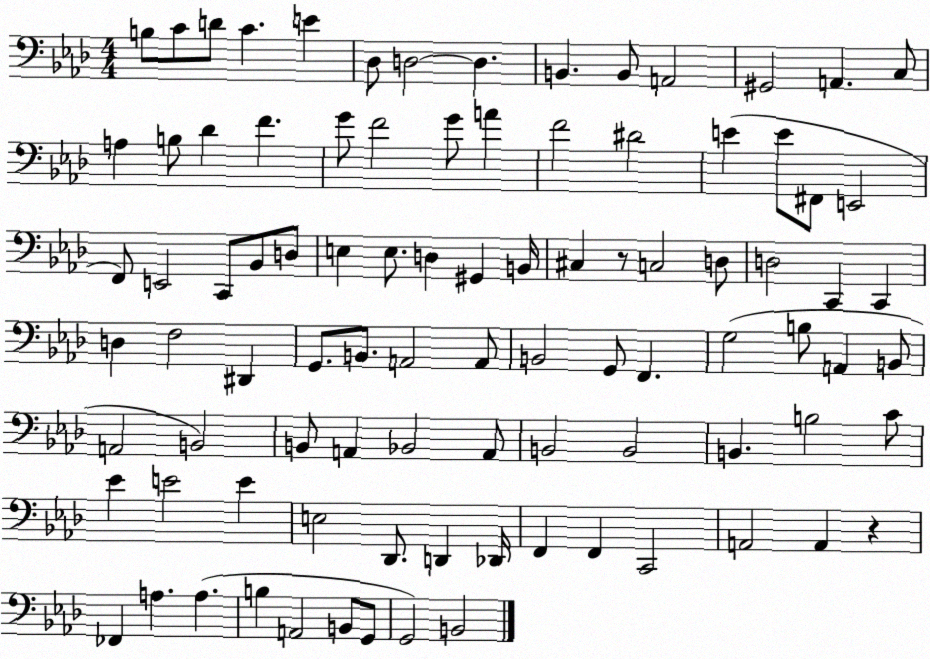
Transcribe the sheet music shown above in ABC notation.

X:1
T:
M:4/4
L:1/8
K:Ab clef=bass
=B, C =D C3 =E2 | D, =D,4- =D,3 | =B,,3 =B,, =A,,4 | ^G,,4 =A,,3 C, |
=A,2 =B, D2 F3 | G F4 G =A2 | F4 ^D4 | (=E2 =E ^F,, =E,,4 |
F,,) =E,,4 C,, B,, =D, | =E,2 =E,3/2 =D,2 ^G,,2 =B,,/2 | ^C,2 z =C,4 =D, | =D,4 C,,2 C,,2 |
=D,2 F,4 ^D,,2 | G,,3/2 =B,,3/2 =A,,4 =A,, | =B,,4 G,, F,,3 | (G,4 =B, =A,,2 =B,, |
=A,,4 =B,,4) | =B,, =A,,2 _B,,4 =A,, | =B,,4 =B,,4 | =B,,3 =B,4 C |
E2 =E4 =E2 | =E,4 D,,3/2 =D,,2 _D,,/2 | F,,2 F,,2 C,,4 | =A,,4 =A,,2 z2 |
_F,,2 =A,3 (=A,3 | =B,2 =A,,4 =B,, G,, | G,,4) =B,,4 |]